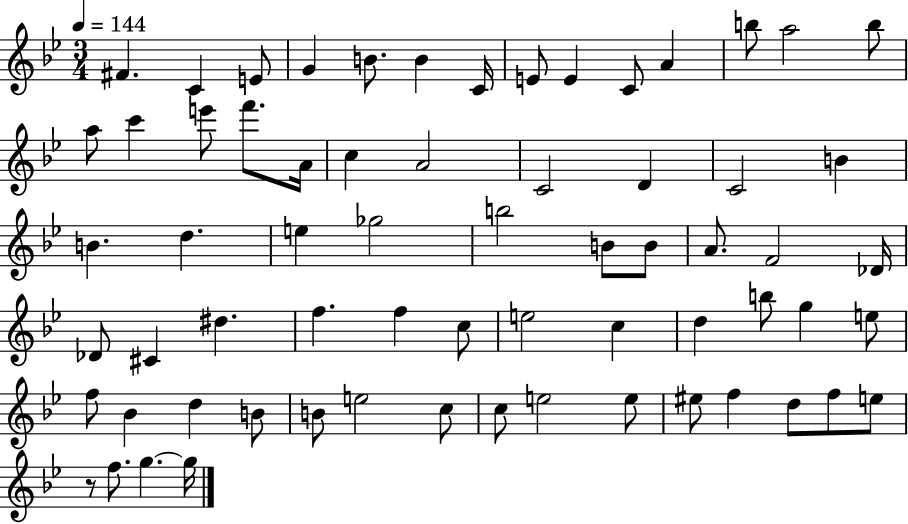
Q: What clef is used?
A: treble